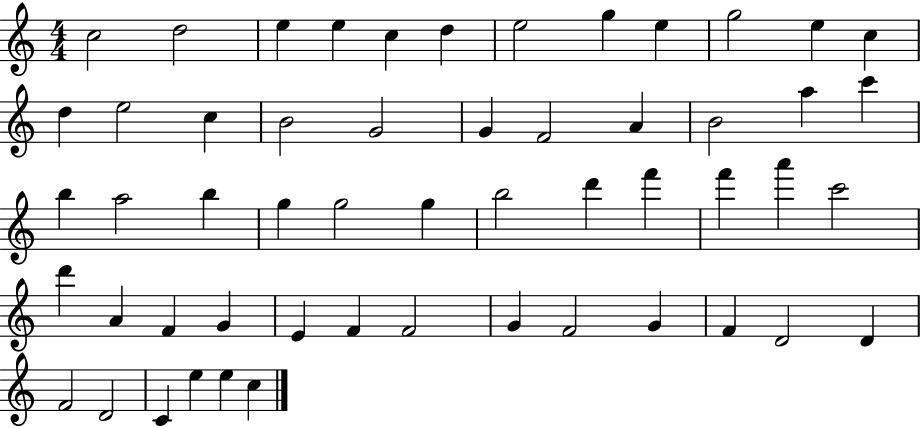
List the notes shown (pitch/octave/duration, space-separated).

C5/h D5/h E5/q E5/q C5/q D5/q E5/h G5/q E5/q G5/h E5/q C5/q D5/q E5/h C5/q B4/h G4/h G4/q F4/h A4/q B4/h A5/q C6/q B5/q A5/h B5/q G5/q G5/h G5/q B5/h D6/q F6/q F6/q A6/q C6/h D6/q A4/q F4/q G4/q E4/q F4/q F4/h G4/q F4/h G4/q F4/q D4/h D4/q F4/h D4/h C4/q E5/q E5/q C5/q